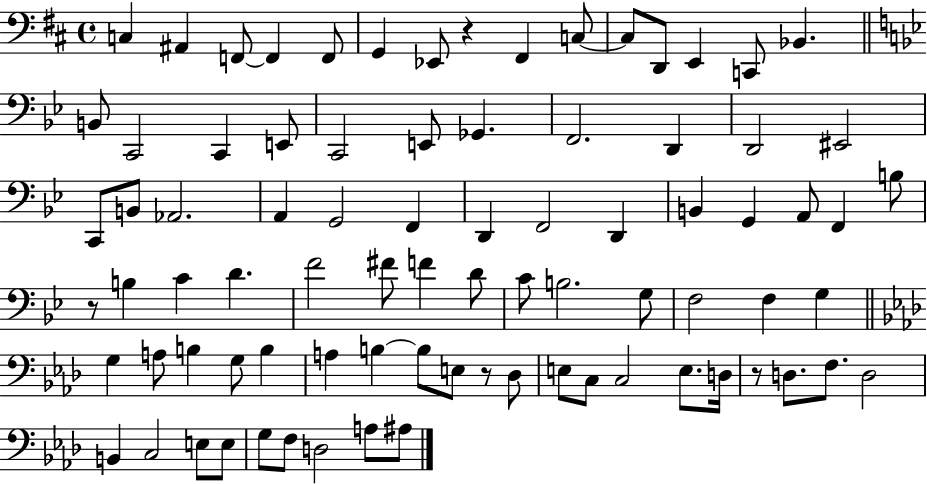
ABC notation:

X:1
T:
M:C
L:1/8
K:D clef=bass
=C,2 ^A,,2 =F,,- =F,,2 =F,, | G,,2 _E,, z2 F,,2 =C,- | =C, D,, E,,2 =C,, _B,,3 ||
K:Gm clef=bass
=B,, C,,4 C,,2 =E,, | C,,4 =E,, _G,,3 | F,,6 D,,2 | D,,4 ^E,,4 |
C,, =B,, _A,,6 | A,,2 G,,4 F,,2 | D,,2 F,,4 D,,2 | =B,,2 G,,2 A,, F,,2 =B, |
z =B,2 C2 D3 | F4 ^F =F2 D | C =B,6 G, | F,4 F,2 G,2 ||
K:Fm clef=bass
G,2 =A, =B,2 G, =B,2 | =A,2 =B,2- =B, =E, z D, | =E, C, C,4 =E,3/2 =D,/2 | z =D,3/2 F,3/2 =D,4 |
=B,,2 C,4 =E, =E, | G, F, =D,4 =A, ^A, |]